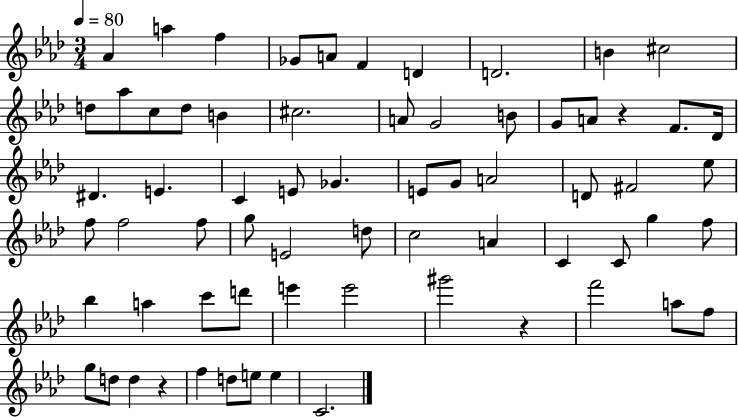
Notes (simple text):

Ab4/q A5/q F5/q Gb4/e A4/e F4/q D4/q D4/h. B4/q C#5/h D5/e Ab5/e C5/e D5/e B4/q C#5/h. A4/e G4/h B4/e G4/e A4/e R/q F4/e. Db4/s D#4/q. E4/q. C4/q E4/e Gb4/q. E4/e G4/e A4/h D4/e F#4/h Eb5/e F5/e F5/h F5/e G5/e E4/h D5/e C5/h A4/q C4/q C4/e G5/q F5/e Bb5/q A5/q C6/e D6/e E6/q E6/h G#6/h R/q F6/h A5/e F5/e G5/e D5/e D5/q R/q F5/q D5/e E5/e E5/q C4/h.